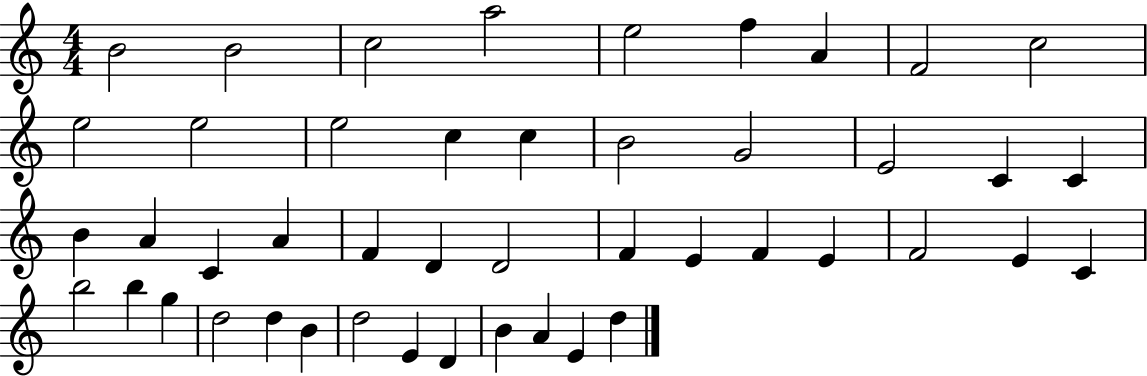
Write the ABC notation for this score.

X:1
T:
M:4/4
L:1/8
K:C
B4 B4 | c4 a4 | e4 f2 A2 | F4 c4 |
e4 e4 | e4 c2 c2 | B4 G4 | E4 C2 C2 |
B2 A2 C2 A2 | F2 D2 D4 | F2 E2 F2 E2 | F4 E2 C2 |
b4 b2 g2 | d4 d2 B2 | d4 E2 D2 | B2 A2 E2 d2 |]